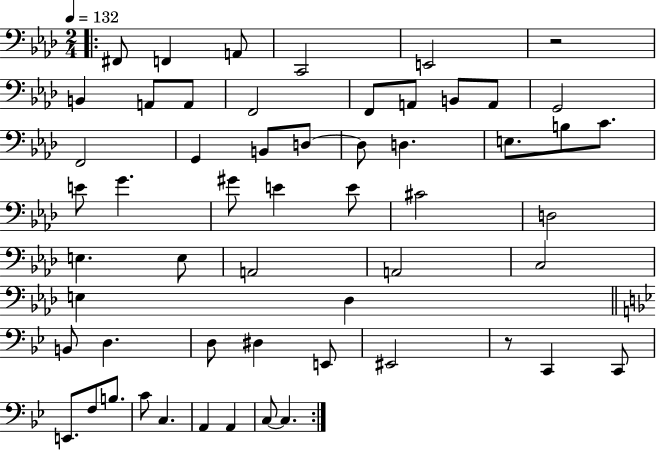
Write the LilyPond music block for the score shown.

{
  \clef bass
  \numericTimeSignature
  \time 2/4
  \key aes \major
  \tempo 4 = 132
  \repeat volta 2 { \bar ".|:" fis,8 f,4 a,8 | c,2 | e,2 | r2 | \break b,4 a,8 a,8 | f,2 | f,8 a,8 b,8 a,8 | g,2 | \break f,2 | g,4 b,8 d8~ | d8 d4. | e8. b8 c'8. | \break e'8 g'4. | gis'8 e'4 e'8 | cis'2 | d2 | \break e4. e8 | a,2 | a,2 | c2 | \break e4 des4 | \bar "||" \break \key bes \major b,8 d4. | d8 dis4 e,8 | eis,2 | r8 c,4 c,8 | \break e,8. f8 b8. | c'8 c4. | a,4 a,4 | c8~ c4. | \break }
}